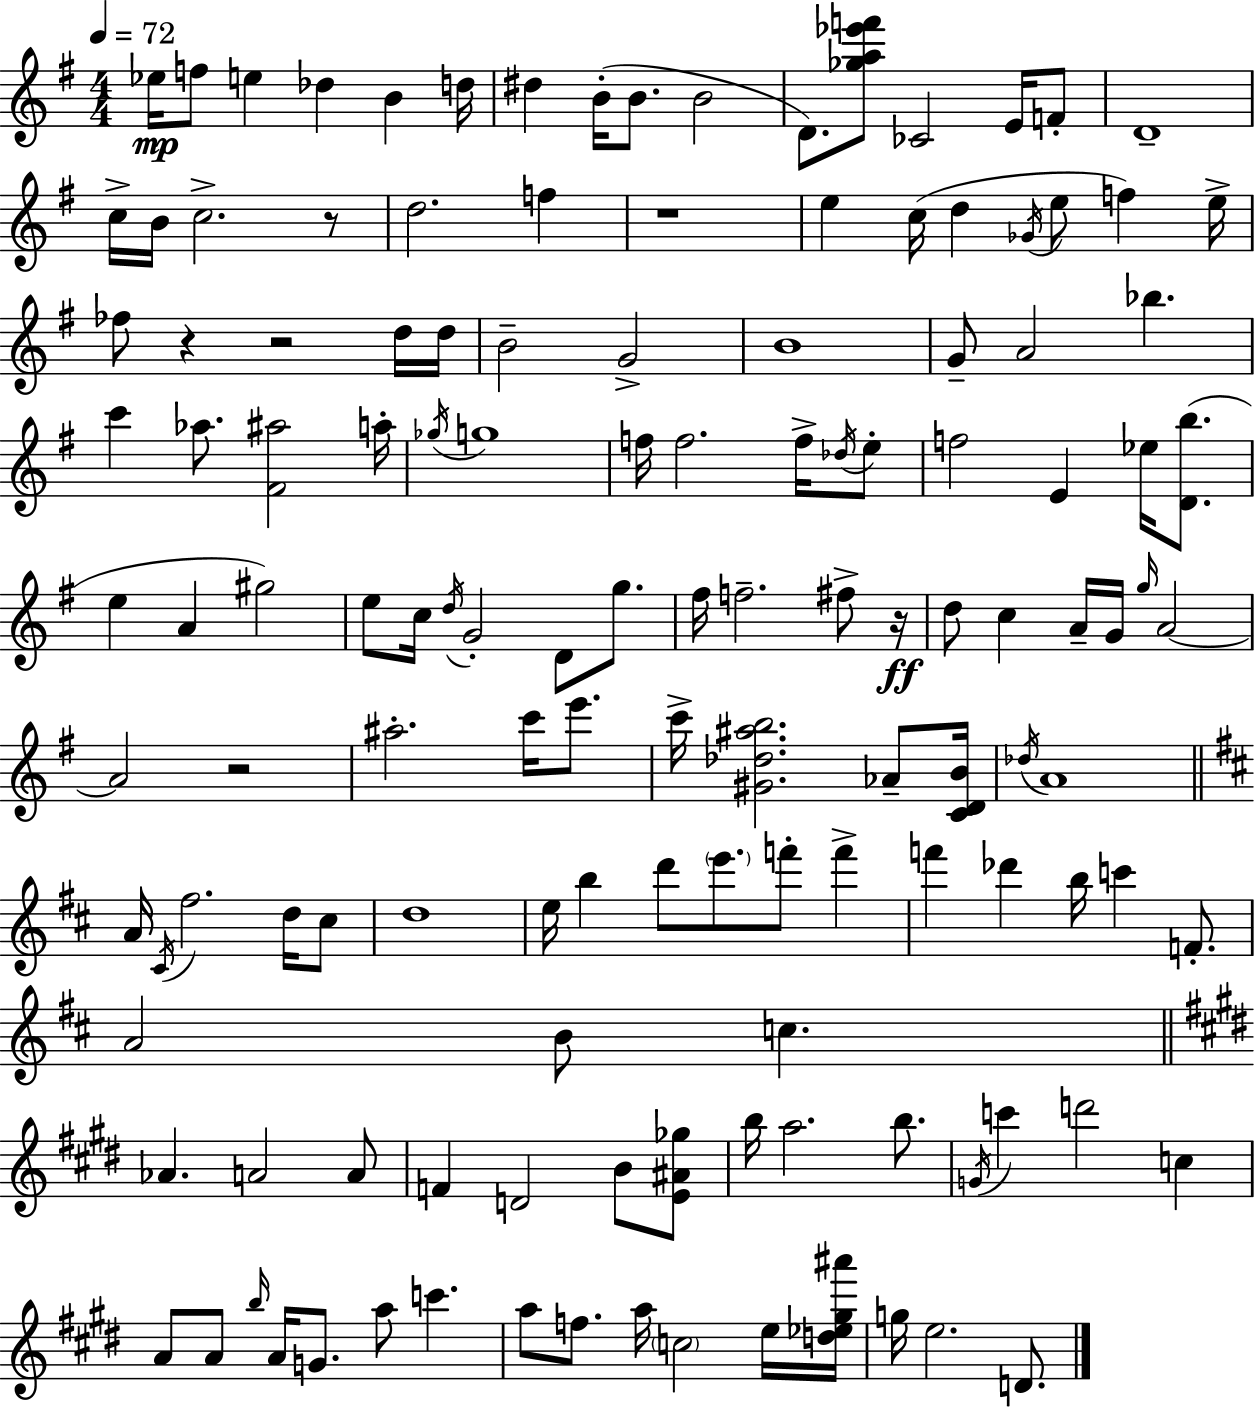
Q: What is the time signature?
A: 4/4